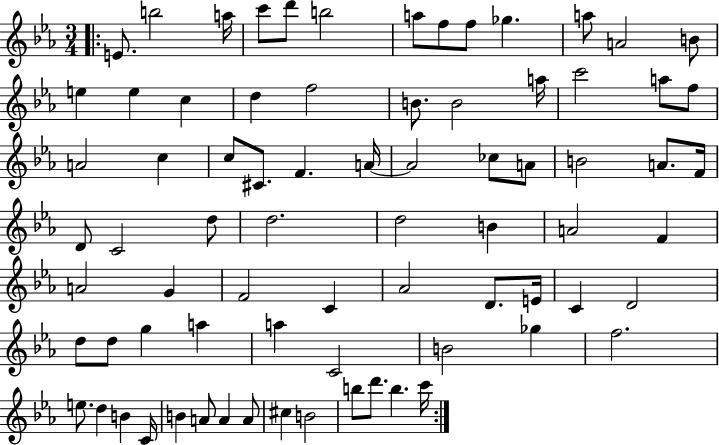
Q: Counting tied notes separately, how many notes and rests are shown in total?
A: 76